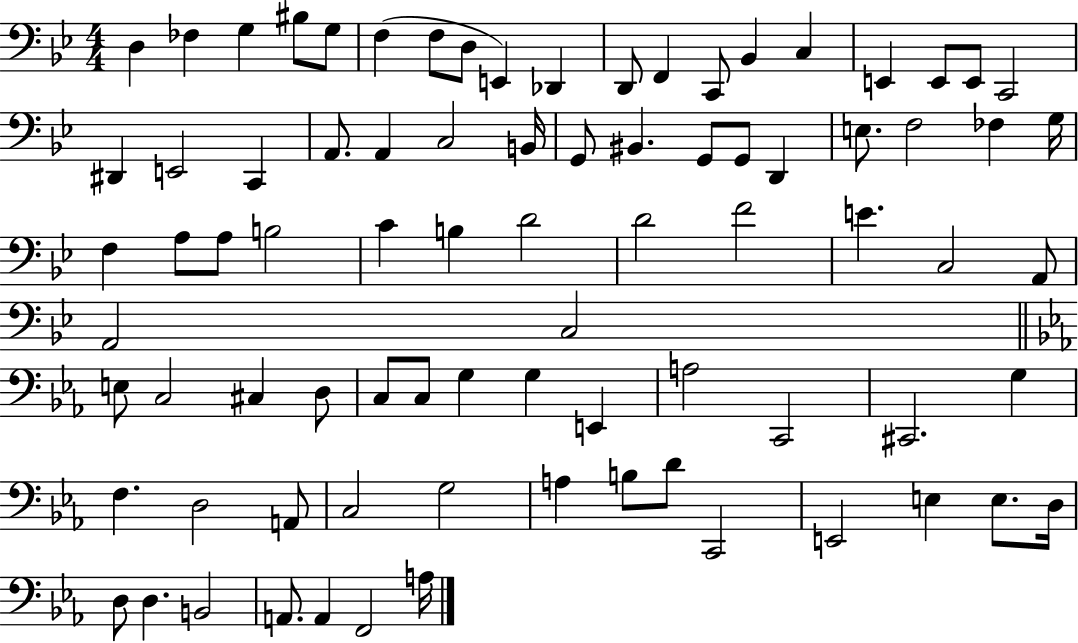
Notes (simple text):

D3/q Fb3/q G3/q B#3/e G3/e F3/q F3/e D3/e E2/q Db2/q D2/e F2/q C2/e Bb2/q C3/q E2/q E2/e E2/e C2/h D#2/q E2/h C2/q A2/e. A2/q C3/h B2/s G2/e B#2/q. G2/e G2/e D2/q E3/e. F3/h Fb3/q G3/s F3/q A3/e A3/e B3/h C4/q B3/q D4/h D4/h F4/h E4/q. C3/h A2/e A2/h C3/h E3/e C3/h C#3/q D3/e C3/e C3/e G3/q G3/q E2/q A3/h C2/h C#2/h. G3/q F3/q. D3/h A2/e C3/h G3/h A3/q B3/e D4/e C2/h E2/h E3/q E3/e. D3/s D3/e D3/q. B2/h A2/e. A2/q F2/h A3/s